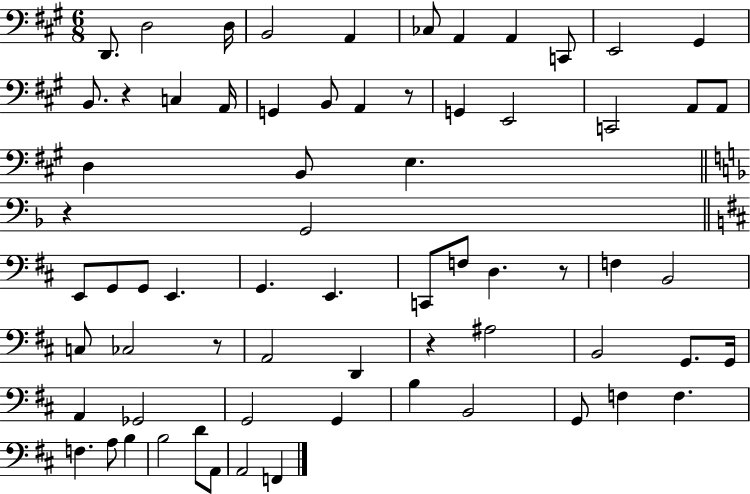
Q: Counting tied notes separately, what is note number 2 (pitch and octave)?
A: D3